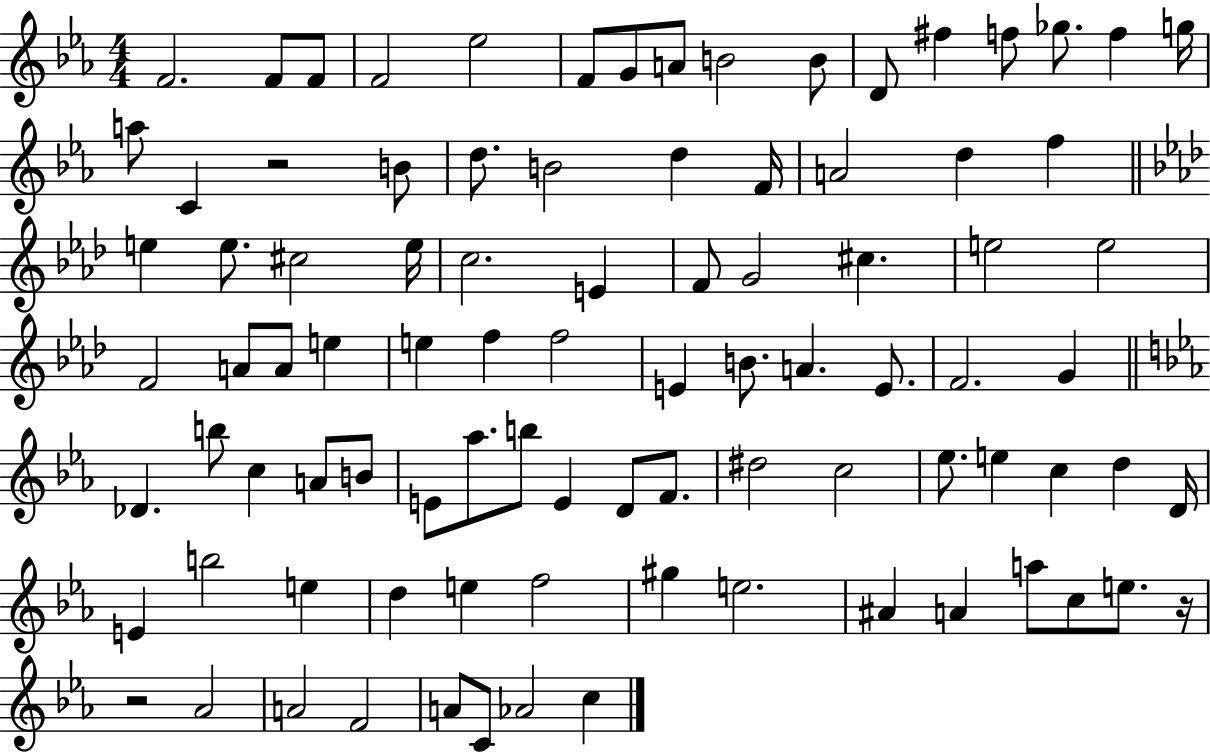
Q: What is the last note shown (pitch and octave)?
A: C5